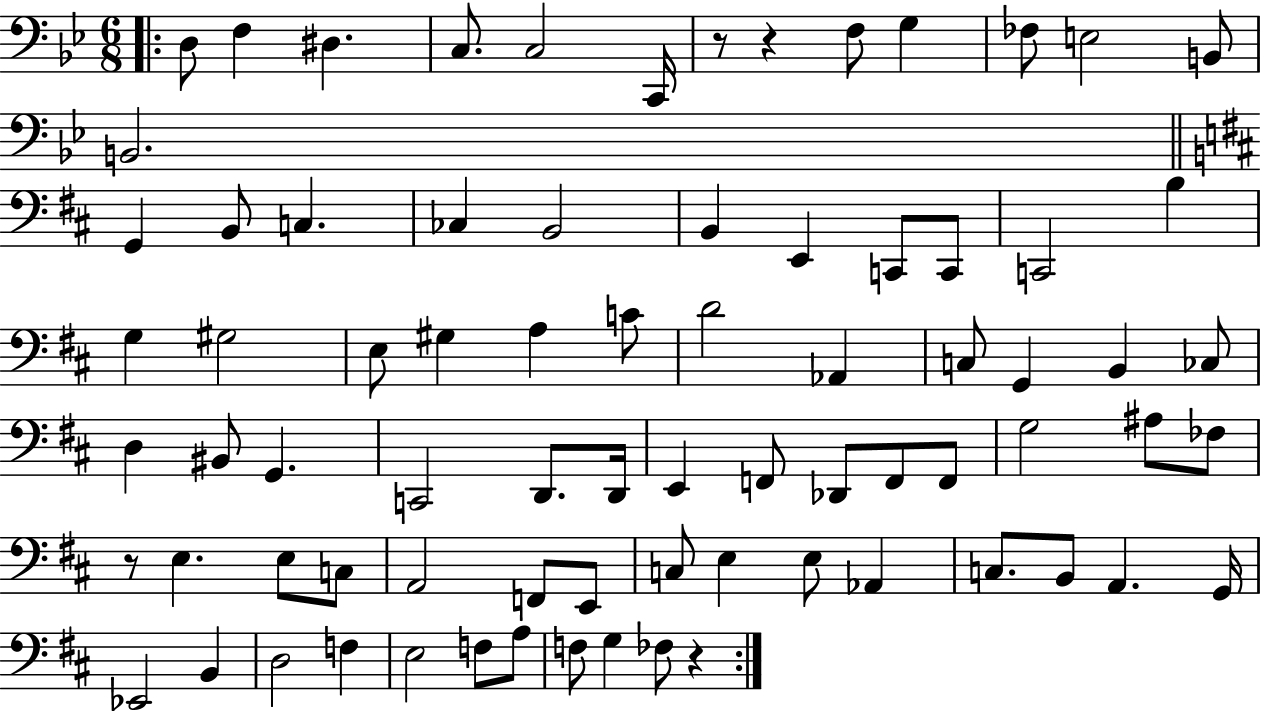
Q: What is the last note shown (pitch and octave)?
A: Fb3